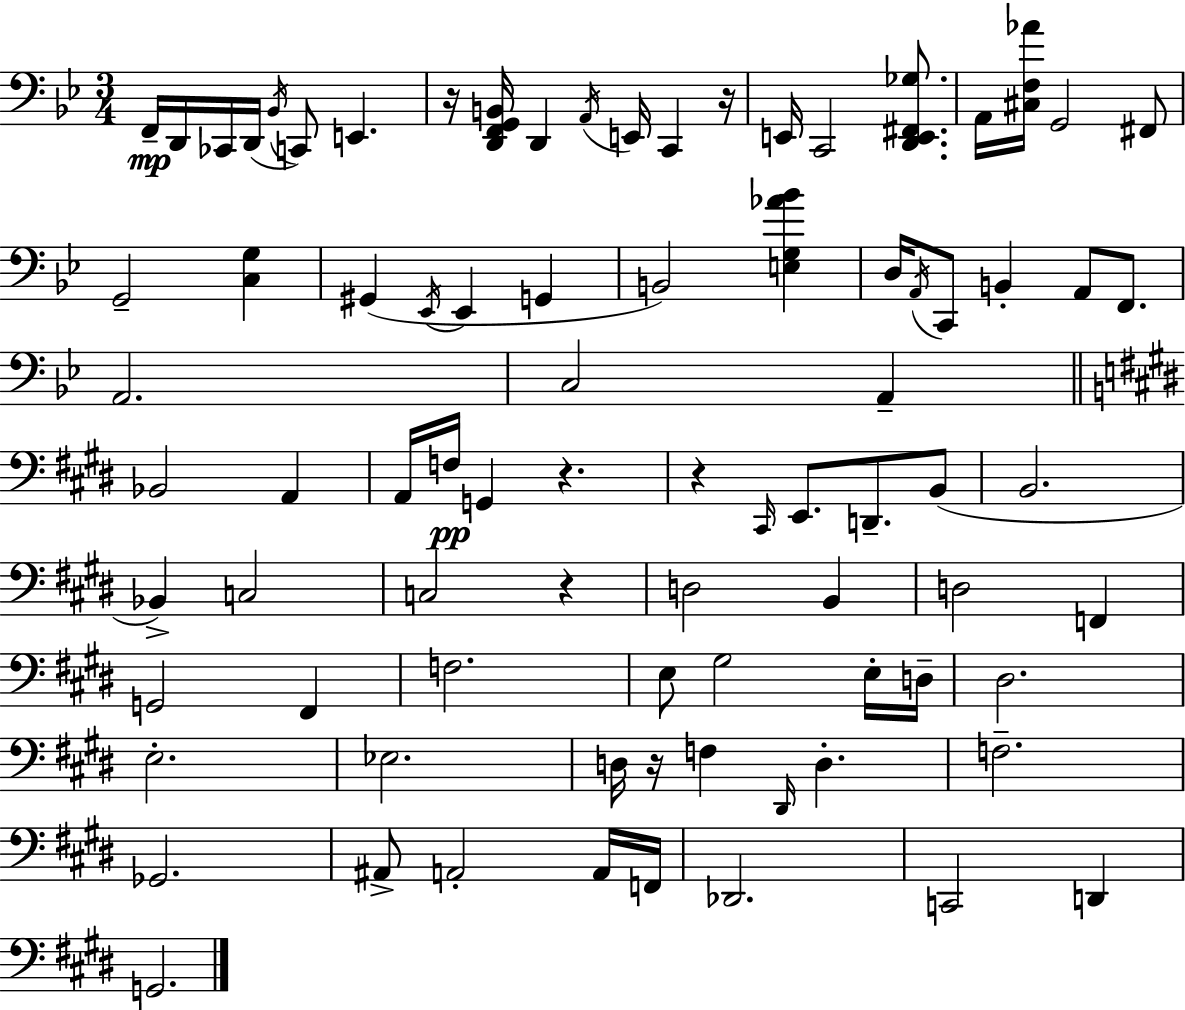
{
  \clef bass
  \numericTimeSignature
  \time 3/4
  \key bes \major
  f,16--\mp d,16 ces,16 d,16( \acciaccatura { bes,16 } c,8) e,4. | r16 <d, f, g, b,>16 d,4 \acciaccatura { a,16 } e,16 c,4 r16 | e,16 c,2 <d, e, fis, ges>8. | a,16 <cis f aes'>16 g,2 fis,8 | \break g,2-- <c g>4 | gis,4( \acciaccatura { ees,16 } ees,4 g,4 | b,2) <e g aes' bes'>4 | d16 \acciaccatura { a,16 } c,8 b,4-. a,8 f,8. | \break a,2. | c2 a,4-- | \bar "||" \break \key e \major bes,2 a,4 | a,16 f16\pp g,4 r4. | r4 \grace { cis,16 } e,8. d,8.-- b,8( | b,2. | \break bes,4->) c2 | c2 r4 | d2 b,4 | d2 f,4 | \break g,2 fis,4 | f2. | e8 gis2 e16-. d16-- | dis2. | \break e2.-. | ees2. | d16 r16 f4 \grace { dis,16 } d4.-. | f2.-- | \break ges,2. | ais,8-> a,2-. a,16 f,16 | des,2. | c,2 d,4 | \break g,2. | \bar "|."
}